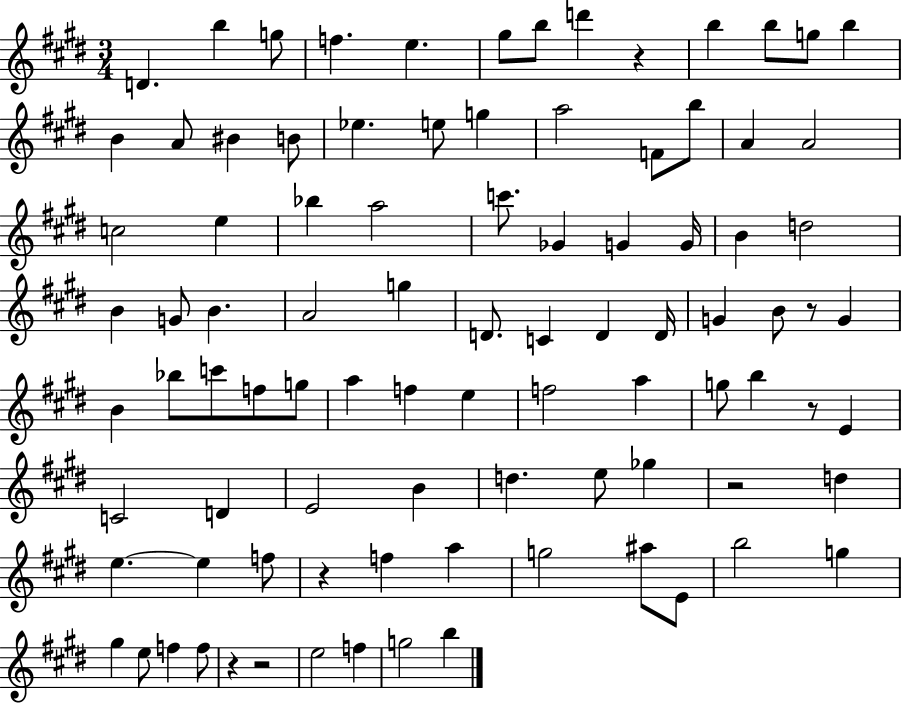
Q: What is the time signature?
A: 3/4